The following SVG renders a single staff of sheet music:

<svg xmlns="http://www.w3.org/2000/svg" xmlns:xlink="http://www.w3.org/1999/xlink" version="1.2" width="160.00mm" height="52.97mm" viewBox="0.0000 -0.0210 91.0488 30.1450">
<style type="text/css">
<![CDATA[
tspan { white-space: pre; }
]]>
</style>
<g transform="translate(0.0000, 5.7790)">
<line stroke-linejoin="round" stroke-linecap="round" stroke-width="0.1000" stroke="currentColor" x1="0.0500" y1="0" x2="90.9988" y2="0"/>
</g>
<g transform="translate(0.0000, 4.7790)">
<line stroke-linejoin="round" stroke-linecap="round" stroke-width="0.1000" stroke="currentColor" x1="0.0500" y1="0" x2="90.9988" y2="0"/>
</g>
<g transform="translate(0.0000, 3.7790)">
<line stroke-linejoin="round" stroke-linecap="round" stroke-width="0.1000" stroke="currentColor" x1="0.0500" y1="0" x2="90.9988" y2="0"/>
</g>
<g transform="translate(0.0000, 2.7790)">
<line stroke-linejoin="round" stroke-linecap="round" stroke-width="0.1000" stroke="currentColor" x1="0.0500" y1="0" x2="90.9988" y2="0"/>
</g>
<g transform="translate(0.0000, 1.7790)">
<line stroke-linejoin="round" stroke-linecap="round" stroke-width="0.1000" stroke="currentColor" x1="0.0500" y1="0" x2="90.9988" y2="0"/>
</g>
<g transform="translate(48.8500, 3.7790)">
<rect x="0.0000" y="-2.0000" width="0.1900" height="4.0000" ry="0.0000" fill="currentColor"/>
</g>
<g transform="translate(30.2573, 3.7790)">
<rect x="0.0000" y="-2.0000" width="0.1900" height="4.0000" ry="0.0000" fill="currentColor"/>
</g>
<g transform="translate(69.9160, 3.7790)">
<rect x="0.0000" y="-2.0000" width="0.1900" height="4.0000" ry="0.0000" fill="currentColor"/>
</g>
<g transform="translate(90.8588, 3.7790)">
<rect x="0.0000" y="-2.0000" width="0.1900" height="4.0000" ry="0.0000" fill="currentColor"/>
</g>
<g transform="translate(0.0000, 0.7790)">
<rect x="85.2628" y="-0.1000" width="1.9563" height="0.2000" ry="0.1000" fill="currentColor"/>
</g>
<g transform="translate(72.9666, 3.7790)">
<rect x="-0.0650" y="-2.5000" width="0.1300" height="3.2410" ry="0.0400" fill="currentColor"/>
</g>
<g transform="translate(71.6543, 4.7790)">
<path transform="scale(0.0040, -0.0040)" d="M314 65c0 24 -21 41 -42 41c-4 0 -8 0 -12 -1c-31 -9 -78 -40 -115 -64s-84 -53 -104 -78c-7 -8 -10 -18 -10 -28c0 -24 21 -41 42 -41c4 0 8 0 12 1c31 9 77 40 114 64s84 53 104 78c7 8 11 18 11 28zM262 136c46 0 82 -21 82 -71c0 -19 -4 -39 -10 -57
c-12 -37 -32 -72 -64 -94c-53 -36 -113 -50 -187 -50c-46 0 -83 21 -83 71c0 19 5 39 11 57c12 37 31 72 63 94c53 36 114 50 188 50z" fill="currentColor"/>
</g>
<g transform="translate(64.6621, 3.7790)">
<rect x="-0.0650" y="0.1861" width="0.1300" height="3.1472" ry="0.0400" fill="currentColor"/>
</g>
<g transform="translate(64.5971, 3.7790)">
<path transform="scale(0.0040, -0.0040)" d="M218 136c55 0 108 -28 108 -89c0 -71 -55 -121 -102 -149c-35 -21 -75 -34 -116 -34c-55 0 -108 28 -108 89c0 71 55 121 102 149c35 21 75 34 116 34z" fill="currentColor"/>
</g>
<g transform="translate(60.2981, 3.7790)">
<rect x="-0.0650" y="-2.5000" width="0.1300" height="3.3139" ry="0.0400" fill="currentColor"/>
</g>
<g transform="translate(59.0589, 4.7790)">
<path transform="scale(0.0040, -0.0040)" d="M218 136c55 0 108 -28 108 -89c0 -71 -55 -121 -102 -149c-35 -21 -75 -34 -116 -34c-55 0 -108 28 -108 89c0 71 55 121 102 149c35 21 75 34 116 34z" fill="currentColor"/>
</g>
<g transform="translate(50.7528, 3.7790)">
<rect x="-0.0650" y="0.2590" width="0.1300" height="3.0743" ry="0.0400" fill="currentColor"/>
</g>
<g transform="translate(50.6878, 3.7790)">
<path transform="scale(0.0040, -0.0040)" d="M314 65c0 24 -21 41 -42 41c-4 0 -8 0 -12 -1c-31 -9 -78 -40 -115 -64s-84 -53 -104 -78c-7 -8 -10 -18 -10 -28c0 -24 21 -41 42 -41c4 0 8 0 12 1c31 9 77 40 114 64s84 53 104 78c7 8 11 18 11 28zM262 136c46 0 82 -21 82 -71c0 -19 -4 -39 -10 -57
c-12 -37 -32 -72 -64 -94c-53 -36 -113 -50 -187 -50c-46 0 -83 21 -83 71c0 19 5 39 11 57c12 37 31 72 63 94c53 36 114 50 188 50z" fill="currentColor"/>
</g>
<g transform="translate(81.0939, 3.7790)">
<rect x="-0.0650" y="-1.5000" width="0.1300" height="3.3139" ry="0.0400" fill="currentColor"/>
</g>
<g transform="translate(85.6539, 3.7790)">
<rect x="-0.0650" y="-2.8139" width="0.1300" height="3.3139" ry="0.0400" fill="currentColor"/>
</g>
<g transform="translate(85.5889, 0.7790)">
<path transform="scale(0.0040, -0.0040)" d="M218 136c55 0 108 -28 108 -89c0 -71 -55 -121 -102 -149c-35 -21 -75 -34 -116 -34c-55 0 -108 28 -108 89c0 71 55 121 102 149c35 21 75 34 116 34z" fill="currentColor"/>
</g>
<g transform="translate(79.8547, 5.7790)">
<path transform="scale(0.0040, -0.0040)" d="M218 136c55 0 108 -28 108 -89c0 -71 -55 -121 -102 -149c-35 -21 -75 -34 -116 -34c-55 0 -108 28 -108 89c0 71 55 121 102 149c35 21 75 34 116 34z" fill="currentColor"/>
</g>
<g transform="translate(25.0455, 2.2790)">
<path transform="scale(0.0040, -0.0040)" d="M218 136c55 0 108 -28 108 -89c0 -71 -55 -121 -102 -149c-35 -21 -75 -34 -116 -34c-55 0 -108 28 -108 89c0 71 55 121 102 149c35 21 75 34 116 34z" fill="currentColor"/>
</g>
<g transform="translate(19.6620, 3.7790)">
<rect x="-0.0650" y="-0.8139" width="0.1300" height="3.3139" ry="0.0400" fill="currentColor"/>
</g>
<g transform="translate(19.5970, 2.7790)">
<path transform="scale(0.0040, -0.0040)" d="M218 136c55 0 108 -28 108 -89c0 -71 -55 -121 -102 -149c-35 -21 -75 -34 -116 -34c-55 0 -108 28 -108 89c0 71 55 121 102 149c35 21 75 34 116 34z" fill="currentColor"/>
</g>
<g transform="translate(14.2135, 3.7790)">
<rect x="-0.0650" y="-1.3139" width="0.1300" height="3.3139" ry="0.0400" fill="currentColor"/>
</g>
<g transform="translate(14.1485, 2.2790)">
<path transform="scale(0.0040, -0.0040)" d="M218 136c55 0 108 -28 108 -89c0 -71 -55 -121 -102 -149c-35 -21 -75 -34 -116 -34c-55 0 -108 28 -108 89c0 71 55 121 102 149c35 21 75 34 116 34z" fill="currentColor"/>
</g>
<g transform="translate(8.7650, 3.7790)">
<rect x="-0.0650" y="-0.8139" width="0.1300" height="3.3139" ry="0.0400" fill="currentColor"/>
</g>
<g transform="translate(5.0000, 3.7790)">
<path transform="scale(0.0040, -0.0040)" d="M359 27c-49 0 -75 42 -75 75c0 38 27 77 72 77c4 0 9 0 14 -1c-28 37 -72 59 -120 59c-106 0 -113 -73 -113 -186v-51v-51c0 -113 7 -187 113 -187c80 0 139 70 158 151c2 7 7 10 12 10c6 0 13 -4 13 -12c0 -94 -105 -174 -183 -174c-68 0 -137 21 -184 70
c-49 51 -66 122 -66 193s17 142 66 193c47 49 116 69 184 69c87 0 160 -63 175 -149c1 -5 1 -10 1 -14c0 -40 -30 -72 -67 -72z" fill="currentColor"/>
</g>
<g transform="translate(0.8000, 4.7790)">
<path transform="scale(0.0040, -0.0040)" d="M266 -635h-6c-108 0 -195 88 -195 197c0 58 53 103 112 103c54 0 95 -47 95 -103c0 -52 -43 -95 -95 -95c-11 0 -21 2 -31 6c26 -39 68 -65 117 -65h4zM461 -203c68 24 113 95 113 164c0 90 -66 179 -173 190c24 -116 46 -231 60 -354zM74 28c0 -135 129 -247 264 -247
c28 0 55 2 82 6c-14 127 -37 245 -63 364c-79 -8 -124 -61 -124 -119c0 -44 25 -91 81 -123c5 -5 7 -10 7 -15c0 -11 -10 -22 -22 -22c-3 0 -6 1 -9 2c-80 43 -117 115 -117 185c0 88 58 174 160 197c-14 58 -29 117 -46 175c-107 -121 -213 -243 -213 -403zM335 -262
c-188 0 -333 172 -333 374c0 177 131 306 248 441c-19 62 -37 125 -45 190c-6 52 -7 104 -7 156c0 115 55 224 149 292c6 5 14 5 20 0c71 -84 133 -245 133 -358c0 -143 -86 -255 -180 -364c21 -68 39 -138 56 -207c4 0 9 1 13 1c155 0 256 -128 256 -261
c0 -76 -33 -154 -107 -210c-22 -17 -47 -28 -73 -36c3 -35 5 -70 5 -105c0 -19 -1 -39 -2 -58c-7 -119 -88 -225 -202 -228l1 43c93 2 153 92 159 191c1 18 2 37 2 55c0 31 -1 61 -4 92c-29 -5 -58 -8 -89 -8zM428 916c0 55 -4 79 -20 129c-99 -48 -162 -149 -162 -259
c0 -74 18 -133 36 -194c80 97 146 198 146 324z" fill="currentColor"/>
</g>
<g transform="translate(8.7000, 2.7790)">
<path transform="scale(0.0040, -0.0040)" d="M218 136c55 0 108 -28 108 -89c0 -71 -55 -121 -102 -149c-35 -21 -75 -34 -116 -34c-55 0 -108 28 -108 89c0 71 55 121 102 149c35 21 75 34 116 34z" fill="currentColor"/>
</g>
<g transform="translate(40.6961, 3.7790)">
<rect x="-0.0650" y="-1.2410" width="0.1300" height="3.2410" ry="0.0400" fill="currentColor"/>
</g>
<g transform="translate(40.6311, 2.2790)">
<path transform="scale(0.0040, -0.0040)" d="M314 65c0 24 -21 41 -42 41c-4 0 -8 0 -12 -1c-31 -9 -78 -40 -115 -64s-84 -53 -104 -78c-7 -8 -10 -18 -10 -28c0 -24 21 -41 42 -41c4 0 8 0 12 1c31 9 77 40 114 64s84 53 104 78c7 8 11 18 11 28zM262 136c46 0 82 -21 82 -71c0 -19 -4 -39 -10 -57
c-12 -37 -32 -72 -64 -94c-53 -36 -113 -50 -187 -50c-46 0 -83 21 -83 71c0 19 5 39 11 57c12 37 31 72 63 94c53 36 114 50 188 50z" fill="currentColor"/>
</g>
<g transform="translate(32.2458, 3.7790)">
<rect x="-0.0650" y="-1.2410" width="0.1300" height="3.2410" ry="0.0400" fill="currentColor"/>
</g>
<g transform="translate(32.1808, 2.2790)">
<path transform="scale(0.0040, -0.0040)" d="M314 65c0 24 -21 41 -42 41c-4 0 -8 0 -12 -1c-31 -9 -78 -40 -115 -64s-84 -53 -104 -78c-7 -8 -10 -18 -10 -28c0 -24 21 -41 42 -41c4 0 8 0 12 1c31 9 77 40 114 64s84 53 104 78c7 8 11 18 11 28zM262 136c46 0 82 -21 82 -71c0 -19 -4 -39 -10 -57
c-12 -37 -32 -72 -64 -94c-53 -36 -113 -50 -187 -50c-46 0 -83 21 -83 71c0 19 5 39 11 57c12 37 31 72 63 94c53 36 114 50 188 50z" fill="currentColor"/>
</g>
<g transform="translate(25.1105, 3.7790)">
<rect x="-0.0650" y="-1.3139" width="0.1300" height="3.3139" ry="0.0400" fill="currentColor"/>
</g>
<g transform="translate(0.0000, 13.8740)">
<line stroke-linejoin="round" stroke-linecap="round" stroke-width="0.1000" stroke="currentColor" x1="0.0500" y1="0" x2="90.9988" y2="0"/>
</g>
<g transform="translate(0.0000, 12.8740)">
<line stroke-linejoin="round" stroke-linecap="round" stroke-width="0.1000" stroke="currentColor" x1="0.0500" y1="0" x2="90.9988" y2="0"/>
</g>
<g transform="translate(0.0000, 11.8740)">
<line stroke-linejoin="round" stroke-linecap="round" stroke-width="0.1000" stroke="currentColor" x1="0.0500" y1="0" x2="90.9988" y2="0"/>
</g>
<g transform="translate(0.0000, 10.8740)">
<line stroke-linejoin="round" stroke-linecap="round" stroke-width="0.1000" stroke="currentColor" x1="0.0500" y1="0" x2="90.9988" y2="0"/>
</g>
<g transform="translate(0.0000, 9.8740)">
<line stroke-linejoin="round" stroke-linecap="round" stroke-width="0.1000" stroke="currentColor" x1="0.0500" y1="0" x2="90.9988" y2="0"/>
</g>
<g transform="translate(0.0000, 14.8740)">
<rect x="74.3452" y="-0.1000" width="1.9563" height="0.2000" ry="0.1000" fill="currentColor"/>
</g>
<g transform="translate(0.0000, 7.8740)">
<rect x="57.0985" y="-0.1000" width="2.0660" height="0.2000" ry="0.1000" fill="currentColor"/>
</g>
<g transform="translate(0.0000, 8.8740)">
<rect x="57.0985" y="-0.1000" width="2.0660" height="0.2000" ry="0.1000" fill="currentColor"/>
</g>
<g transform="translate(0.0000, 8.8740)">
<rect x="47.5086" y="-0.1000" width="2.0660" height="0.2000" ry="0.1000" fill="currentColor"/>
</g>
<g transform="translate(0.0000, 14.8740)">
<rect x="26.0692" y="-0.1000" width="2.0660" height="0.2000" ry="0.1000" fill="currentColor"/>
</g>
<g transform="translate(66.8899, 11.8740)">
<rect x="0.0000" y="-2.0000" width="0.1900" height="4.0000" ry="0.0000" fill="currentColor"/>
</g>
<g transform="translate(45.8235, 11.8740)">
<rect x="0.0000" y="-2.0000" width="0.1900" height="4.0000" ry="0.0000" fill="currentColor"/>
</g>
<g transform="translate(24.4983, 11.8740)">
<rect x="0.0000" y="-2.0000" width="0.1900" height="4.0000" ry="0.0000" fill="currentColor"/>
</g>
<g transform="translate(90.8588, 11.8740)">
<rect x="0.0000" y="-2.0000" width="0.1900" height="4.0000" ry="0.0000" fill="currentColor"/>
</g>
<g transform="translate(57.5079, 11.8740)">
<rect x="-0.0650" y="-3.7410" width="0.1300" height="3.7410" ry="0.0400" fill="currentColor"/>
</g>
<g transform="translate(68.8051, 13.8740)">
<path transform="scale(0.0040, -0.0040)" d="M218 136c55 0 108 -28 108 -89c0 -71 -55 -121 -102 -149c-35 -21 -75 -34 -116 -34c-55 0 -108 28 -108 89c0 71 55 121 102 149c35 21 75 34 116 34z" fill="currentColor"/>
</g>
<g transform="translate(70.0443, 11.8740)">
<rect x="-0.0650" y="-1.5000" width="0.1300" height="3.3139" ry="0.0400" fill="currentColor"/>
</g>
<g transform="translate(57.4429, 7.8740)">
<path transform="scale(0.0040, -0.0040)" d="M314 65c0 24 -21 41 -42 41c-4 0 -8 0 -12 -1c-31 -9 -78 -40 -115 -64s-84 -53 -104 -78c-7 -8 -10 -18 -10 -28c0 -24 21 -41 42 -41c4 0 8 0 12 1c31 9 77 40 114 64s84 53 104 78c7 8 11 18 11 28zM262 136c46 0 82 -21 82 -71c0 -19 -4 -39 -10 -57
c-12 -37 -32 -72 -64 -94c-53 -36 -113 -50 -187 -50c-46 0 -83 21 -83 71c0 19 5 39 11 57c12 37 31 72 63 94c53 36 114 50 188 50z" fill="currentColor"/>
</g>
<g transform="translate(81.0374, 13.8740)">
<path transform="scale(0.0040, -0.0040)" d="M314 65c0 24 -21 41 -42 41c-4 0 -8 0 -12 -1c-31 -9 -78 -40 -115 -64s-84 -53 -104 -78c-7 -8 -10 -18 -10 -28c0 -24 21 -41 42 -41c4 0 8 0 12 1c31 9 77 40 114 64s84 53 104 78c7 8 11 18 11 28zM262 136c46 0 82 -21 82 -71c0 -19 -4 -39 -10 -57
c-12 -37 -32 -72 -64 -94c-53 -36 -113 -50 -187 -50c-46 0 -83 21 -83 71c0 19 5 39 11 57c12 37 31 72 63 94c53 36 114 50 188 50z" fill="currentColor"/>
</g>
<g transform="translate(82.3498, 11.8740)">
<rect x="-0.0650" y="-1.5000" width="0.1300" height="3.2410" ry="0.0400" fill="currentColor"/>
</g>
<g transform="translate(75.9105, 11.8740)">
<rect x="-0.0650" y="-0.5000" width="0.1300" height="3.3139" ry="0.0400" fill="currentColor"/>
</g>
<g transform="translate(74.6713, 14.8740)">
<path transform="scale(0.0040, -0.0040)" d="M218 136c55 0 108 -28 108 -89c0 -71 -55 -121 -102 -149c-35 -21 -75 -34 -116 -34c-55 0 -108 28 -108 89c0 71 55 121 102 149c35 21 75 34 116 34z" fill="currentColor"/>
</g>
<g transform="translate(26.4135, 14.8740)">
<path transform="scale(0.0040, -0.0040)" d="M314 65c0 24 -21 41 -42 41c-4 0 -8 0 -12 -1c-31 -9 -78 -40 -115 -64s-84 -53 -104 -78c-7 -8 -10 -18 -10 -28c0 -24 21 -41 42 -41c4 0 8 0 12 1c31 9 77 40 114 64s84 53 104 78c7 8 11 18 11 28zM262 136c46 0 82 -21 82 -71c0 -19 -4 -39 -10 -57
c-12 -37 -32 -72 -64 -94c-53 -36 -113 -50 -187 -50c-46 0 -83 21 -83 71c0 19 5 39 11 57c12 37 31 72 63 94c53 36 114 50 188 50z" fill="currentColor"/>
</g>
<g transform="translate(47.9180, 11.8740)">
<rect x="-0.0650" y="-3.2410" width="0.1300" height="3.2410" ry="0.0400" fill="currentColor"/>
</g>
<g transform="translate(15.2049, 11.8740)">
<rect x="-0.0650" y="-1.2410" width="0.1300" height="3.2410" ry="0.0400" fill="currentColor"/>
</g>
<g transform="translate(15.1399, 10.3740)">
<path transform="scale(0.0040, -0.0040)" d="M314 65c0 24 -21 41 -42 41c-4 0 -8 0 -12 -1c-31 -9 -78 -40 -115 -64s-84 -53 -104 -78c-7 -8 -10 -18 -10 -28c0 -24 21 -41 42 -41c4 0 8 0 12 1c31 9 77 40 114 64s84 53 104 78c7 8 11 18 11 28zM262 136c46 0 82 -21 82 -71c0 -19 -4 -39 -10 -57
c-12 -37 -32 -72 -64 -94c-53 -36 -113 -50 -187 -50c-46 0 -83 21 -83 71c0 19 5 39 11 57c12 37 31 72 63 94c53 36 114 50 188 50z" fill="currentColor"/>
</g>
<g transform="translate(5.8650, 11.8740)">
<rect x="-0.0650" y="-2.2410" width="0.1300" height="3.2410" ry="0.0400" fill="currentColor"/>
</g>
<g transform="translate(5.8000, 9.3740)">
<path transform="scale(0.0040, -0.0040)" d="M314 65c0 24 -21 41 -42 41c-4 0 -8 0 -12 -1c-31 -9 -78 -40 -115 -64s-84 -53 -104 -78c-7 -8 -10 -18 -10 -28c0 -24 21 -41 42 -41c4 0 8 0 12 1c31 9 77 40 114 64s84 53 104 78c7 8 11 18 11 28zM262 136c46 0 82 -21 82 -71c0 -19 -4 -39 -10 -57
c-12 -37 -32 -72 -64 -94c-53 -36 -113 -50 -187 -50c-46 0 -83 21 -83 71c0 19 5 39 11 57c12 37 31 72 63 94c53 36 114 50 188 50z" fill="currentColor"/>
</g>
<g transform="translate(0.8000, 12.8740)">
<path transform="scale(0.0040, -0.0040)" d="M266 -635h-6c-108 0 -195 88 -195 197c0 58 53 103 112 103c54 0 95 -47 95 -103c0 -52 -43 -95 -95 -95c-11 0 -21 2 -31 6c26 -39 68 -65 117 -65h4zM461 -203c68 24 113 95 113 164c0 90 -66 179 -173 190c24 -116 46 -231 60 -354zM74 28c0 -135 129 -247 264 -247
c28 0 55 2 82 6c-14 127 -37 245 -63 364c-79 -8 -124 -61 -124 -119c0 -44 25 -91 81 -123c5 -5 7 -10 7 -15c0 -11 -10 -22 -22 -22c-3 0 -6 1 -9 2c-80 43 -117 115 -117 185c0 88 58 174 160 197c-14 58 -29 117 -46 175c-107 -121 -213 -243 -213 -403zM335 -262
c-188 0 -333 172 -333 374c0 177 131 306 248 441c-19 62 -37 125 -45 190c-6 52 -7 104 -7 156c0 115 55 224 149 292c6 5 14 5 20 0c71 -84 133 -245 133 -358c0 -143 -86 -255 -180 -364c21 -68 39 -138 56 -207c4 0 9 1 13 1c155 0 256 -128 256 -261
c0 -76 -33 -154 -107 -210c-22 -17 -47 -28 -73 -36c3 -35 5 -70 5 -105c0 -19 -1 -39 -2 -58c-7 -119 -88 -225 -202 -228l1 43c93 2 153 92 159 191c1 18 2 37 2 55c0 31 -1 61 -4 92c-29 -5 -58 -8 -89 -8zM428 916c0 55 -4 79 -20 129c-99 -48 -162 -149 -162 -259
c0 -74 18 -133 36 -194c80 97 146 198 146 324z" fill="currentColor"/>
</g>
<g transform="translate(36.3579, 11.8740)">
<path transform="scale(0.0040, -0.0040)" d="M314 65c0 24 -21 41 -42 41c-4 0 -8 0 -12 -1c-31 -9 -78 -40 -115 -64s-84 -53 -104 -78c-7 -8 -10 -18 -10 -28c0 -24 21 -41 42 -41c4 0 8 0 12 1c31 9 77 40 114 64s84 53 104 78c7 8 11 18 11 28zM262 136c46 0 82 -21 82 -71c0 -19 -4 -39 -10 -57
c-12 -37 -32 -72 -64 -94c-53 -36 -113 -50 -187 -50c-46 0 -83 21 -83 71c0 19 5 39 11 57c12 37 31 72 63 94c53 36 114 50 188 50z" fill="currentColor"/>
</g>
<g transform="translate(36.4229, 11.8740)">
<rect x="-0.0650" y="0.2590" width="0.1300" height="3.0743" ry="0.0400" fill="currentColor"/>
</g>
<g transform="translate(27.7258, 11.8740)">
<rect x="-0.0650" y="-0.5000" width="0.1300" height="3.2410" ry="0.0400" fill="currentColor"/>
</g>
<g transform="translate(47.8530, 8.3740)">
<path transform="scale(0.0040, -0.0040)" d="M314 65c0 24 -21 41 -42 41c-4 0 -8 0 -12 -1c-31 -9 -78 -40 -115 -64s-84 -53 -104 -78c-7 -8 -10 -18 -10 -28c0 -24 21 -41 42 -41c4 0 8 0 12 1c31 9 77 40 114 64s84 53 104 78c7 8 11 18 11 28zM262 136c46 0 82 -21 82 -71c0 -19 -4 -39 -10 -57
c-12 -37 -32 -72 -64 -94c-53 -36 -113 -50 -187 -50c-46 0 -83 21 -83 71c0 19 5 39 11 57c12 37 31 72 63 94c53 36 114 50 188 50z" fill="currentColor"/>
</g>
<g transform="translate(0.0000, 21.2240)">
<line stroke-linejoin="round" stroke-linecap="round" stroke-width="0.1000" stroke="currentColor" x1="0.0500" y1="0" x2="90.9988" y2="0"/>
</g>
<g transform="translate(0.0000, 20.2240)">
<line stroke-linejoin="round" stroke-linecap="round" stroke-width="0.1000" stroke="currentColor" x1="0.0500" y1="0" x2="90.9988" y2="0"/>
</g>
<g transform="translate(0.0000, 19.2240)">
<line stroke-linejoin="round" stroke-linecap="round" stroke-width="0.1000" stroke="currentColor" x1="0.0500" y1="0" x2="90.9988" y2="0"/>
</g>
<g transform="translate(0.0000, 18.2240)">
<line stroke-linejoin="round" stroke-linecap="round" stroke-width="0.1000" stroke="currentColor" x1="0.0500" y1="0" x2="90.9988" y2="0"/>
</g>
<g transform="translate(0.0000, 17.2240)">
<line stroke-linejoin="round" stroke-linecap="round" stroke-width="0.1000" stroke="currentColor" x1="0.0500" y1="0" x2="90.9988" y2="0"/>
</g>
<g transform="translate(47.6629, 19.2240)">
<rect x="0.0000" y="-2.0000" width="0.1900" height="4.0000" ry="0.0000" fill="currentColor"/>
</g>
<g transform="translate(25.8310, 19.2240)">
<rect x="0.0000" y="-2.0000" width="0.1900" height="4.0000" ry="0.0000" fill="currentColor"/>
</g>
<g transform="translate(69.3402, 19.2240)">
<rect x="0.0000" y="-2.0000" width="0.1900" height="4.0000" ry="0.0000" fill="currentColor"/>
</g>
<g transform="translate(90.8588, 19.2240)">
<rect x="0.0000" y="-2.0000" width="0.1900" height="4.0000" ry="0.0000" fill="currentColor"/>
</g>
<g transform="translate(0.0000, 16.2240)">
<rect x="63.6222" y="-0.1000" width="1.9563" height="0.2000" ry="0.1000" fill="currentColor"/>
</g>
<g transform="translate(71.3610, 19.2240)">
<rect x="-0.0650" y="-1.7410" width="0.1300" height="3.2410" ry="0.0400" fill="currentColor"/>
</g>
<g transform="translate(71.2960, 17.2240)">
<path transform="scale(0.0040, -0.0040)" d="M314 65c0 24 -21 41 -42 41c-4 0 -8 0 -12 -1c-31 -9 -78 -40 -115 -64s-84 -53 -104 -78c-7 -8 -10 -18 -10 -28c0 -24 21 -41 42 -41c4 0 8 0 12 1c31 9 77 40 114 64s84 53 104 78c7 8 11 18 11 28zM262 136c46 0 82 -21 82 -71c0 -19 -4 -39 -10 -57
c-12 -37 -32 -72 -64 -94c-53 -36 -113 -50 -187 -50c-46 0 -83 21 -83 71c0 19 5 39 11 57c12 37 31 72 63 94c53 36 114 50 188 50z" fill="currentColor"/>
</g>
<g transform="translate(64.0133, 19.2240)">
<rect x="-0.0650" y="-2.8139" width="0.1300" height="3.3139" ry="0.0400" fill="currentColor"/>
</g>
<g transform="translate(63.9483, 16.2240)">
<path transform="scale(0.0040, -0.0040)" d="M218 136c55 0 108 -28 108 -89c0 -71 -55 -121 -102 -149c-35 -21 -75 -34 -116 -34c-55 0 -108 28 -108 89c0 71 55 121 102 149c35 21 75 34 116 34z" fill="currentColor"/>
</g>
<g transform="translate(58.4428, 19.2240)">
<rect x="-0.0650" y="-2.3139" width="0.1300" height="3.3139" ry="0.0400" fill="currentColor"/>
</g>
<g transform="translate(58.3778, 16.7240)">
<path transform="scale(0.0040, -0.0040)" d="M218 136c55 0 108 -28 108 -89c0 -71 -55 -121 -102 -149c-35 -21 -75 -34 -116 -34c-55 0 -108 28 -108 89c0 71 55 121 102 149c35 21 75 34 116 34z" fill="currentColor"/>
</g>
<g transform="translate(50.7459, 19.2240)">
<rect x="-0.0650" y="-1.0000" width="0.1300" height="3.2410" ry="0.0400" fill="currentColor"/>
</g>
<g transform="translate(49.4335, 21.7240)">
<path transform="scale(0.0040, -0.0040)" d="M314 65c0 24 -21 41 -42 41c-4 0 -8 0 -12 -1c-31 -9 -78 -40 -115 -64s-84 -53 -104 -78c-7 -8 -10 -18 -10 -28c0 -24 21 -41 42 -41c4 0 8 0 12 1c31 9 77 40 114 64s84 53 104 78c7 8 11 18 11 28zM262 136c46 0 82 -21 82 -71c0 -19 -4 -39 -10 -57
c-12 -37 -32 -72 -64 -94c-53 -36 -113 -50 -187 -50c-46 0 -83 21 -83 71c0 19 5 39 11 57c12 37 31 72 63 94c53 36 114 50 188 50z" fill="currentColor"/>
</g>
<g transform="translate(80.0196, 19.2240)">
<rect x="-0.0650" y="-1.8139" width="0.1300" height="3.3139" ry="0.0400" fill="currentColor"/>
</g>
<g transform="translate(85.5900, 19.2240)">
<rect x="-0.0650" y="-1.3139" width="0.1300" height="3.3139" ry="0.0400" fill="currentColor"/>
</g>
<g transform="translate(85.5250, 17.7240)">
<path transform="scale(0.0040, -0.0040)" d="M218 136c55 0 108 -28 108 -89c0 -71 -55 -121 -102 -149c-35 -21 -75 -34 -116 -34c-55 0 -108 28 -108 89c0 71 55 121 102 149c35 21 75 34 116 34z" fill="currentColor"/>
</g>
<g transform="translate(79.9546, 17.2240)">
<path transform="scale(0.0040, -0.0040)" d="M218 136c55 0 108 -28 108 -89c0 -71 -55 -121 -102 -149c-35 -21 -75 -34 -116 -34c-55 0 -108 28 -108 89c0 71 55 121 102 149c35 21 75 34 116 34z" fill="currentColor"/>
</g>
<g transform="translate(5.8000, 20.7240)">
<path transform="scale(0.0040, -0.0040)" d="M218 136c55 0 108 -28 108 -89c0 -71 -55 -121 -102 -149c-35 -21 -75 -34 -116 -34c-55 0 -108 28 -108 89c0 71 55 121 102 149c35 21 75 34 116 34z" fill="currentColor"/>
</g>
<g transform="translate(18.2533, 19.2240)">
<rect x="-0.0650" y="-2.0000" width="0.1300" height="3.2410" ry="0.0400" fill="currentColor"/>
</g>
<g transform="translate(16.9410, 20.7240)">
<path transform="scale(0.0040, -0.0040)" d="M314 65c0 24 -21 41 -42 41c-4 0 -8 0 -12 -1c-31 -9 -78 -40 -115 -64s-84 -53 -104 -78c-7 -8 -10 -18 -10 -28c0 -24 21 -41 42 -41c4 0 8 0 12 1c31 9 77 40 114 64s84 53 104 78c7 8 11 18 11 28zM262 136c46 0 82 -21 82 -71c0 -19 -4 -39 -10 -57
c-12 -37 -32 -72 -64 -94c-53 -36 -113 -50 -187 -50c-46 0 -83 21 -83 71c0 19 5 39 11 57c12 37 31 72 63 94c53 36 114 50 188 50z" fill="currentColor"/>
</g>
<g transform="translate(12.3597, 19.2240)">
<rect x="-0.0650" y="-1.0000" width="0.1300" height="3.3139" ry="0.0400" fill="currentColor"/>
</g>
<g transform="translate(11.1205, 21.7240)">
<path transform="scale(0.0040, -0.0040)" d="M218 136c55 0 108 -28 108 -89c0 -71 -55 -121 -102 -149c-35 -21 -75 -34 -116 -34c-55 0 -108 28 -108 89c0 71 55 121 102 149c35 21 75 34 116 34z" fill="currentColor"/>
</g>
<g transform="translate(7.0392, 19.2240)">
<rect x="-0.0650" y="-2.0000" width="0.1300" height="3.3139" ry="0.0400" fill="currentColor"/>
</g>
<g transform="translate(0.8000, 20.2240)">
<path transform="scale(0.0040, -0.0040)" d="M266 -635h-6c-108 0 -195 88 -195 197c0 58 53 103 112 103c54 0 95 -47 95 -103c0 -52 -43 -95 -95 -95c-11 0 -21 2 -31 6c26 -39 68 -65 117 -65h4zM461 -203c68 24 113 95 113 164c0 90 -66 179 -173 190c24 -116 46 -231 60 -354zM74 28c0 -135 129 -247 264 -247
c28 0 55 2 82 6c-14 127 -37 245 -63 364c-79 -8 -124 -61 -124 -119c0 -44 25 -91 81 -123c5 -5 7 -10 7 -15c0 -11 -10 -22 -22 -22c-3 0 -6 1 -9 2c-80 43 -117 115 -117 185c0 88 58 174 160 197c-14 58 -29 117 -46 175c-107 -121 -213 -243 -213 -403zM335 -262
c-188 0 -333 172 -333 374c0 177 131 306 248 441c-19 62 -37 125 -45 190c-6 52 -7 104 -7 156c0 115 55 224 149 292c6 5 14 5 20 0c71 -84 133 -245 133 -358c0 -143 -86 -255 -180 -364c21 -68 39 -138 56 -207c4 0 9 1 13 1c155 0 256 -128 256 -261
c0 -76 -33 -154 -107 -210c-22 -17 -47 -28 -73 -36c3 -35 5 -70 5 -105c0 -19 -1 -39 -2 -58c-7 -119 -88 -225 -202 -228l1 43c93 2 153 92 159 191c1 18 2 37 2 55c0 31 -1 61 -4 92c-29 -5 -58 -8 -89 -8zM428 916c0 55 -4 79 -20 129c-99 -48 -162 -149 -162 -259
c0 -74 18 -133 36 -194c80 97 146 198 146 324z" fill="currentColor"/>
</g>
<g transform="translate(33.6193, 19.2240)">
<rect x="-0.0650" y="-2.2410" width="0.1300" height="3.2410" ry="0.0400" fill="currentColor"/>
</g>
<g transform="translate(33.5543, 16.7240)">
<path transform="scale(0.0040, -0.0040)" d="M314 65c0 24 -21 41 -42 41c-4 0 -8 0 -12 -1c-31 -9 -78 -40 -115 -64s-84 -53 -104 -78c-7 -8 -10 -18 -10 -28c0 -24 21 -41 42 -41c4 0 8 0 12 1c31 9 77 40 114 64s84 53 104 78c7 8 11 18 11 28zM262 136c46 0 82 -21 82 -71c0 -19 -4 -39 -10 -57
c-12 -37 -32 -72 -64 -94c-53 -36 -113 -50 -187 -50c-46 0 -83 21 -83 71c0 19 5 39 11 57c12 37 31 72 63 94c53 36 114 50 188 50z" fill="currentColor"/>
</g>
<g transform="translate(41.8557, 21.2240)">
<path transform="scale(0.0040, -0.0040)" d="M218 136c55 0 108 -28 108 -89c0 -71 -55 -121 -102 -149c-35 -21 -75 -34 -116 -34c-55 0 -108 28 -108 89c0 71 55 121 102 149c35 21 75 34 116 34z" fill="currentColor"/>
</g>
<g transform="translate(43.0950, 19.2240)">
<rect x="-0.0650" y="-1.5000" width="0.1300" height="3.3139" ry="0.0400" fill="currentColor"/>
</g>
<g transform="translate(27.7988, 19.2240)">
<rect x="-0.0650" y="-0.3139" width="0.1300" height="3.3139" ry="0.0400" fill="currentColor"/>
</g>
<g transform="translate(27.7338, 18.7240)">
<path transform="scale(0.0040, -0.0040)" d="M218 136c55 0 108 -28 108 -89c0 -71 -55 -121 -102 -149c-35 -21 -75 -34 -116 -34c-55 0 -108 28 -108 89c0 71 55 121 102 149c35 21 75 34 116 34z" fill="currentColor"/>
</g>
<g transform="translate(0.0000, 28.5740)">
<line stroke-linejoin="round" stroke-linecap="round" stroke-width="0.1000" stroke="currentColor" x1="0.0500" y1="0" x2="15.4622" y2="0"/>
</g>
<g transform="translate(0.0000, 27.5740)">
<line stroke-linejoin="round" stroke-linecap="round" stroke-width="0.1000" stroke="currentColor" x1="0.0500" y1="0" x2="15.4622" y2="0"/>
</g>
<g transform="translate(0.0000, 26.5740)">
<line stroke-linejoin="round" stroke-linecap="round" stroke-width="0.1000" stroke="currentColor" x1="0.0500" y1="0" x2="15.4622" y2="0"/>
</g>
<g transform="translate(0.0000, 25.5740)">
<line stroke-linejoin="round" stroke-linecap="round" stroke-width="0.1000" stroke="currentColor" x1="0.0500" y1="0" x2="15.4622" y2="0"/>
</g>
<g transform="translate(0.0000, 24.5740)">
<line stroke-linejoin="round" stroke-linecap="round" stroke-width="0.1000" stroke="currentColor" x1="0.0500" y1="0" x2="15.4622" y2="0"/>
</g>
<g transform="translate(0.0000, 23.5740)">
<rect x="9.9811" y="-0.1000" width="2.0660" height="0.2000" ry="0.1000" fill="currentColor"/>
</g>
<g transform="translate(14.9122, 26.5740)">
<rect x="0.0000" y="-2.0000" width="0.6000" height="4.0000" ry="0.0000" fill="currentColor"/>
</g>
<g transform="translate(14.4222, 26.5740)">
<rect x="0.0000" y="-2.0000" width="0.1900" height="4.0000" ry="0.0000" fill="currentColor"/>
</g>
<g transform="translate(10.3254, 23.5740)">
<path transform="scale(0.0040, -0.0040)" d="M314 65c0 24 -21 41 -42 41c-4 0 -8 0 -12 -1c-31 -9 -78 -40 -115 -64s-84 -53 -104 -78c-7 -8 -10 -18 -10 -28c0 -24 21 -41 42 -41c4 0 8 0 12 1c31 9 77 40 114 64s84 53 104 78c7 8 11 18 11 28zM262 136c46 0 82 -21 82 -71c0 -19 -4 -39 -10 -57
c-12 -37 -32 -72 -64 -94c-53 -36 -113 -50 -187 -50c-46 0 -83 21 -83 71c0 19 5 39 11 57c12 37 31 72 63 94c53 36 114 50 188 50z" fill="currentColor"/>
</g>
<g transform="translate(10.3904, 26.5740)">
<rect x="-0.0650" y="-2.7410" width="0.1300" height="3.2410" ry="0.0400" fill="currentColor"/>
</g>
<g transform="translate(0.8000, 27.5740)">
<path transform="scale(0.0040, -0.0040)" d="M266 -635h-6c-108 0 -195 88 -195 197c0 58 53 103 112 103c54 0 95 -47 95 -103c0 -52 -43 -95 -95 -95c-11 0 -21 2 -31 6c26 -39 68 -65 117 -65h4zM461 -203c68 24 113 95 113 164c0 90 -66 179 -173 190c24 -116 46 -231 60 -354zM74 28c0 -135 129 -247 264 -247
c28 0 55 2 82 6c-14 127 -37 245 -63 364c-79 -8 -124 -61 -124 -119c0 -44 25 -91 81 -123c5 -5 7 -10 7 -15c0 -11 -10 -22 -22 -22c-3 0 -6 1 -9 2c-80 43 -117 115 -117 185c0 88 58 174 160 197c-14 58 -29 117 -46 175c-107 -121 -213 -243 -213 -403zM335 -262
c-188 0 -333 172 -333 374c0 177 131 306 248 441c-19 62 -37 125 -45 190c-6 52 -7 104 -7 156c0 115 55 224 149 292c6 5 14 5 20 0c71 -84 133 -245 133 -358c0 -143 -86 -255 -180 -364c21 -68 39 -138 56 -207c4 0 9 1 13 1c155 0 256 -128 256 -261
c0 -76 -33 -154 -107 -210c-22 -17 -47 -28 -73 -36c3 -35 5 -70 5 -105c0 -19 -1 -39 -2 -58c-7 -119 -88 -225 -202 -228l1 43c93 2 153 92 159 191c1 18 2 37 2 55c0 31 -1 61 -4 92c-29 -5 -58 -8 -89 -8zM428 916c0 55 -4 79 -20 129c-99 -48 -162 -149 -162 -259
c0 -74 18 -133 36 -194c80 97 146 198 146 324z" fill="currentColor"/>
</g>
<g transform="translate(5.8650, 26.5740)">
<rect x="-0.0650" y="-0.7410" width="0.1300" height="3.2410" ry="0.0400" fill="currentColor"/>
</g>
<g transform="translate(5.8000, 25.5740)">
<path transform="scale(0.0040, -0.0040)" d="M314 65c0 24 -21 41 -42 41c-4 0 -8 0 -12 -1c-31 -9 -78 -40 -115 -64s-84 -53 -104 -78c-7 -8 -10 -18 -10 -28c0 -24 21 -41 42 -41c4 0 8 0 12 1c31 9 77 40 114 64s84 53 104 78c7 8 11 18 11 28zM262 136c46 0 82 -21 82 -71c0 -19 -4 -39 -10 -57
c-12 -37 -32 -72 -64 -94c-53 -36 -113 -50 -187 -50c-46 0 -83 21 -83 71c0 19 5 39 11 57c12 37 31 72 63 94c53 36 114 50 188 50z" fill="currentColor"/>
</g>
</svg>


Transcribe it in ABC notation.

X:1
T:
M:C
L:1/8
K:C
d2 e2 d2 e2 | e4 e4 | B4 G2 B2 | G4 E2 a2 |
g4 e4 | C4 B4 | b4 c'4 | E2 C2 E4 |
F2 D2 F4 | c2 g4 E2 | D4 g2 a2 | f4 f2 e2 |
d4 a4 |]